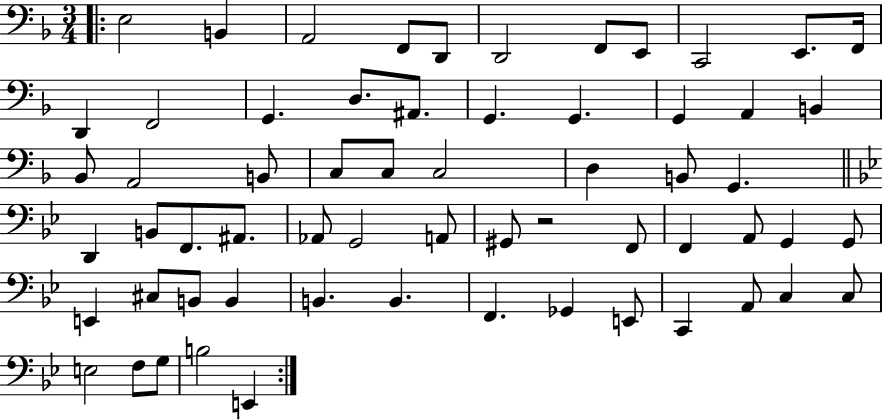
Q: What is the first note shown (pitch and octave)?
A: E3